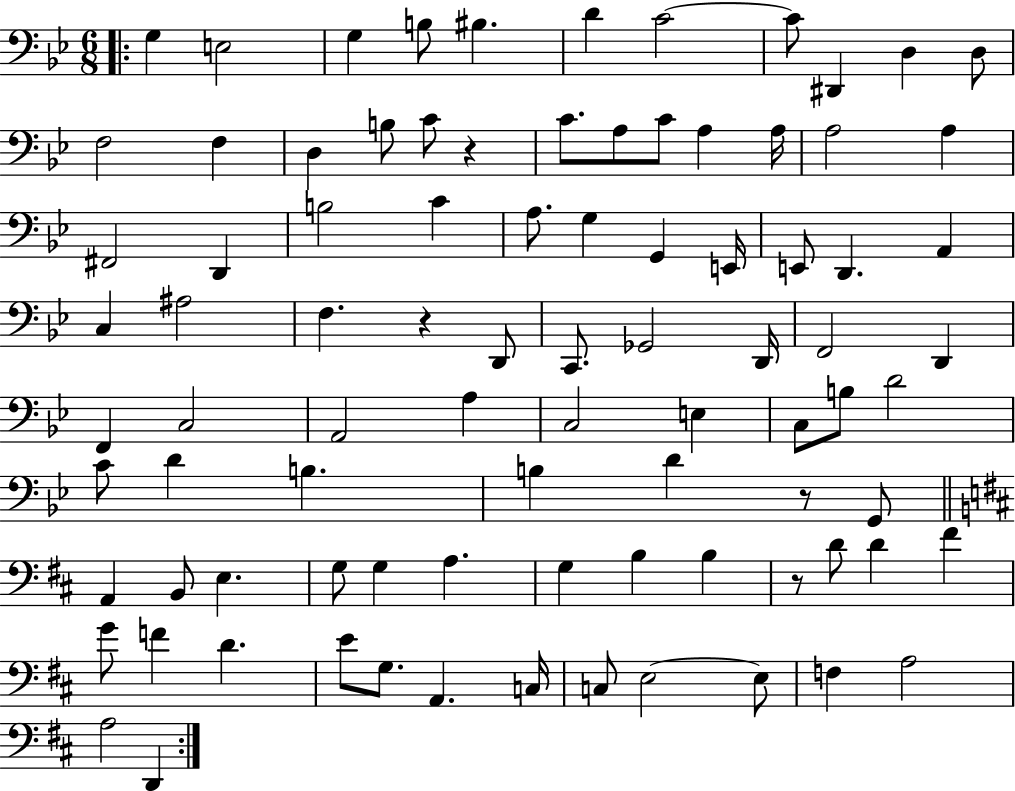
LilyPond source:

{
  \clef bass
  \numericTimeSignature
  \time 6/8
  \key bes \major
  \repeat volta 2 { \bar ".|:" g4 e2 | g4 b8 bis4. | d'4 c'2~ | c'8 dis,4 d4 d8 | \break f2 f4 | d4 b8 c'8 r4 | c'8. a8 c'8 a4 a16 | a2 a4 | \break fis,2 d,4 | b2 c'4 | a8. g4 g,4 e,16 | e,8 d,4. a,4 | \break c4 ais2 | f4. r4 d,8 | c,8. ges,2 d,16 | f,2 d,4 | \break f,4 c2 | a,2 a4 | c2 e4 | c8 b8 d'2 | \break c'8 d'4 b4. | b4 d'4 r8 g,8 | \bar "||" \break \key d \major a,4 b,8 e4. | g8 g4 a4. | g4 b4 b4 | r8 d'8 d'4 fis'4 | \break g'8 f'4 d'4. | e'8 g8. a,4. c16 | c8 e2~ e8 | f4 a2 | \break a2 d,4 | }
}